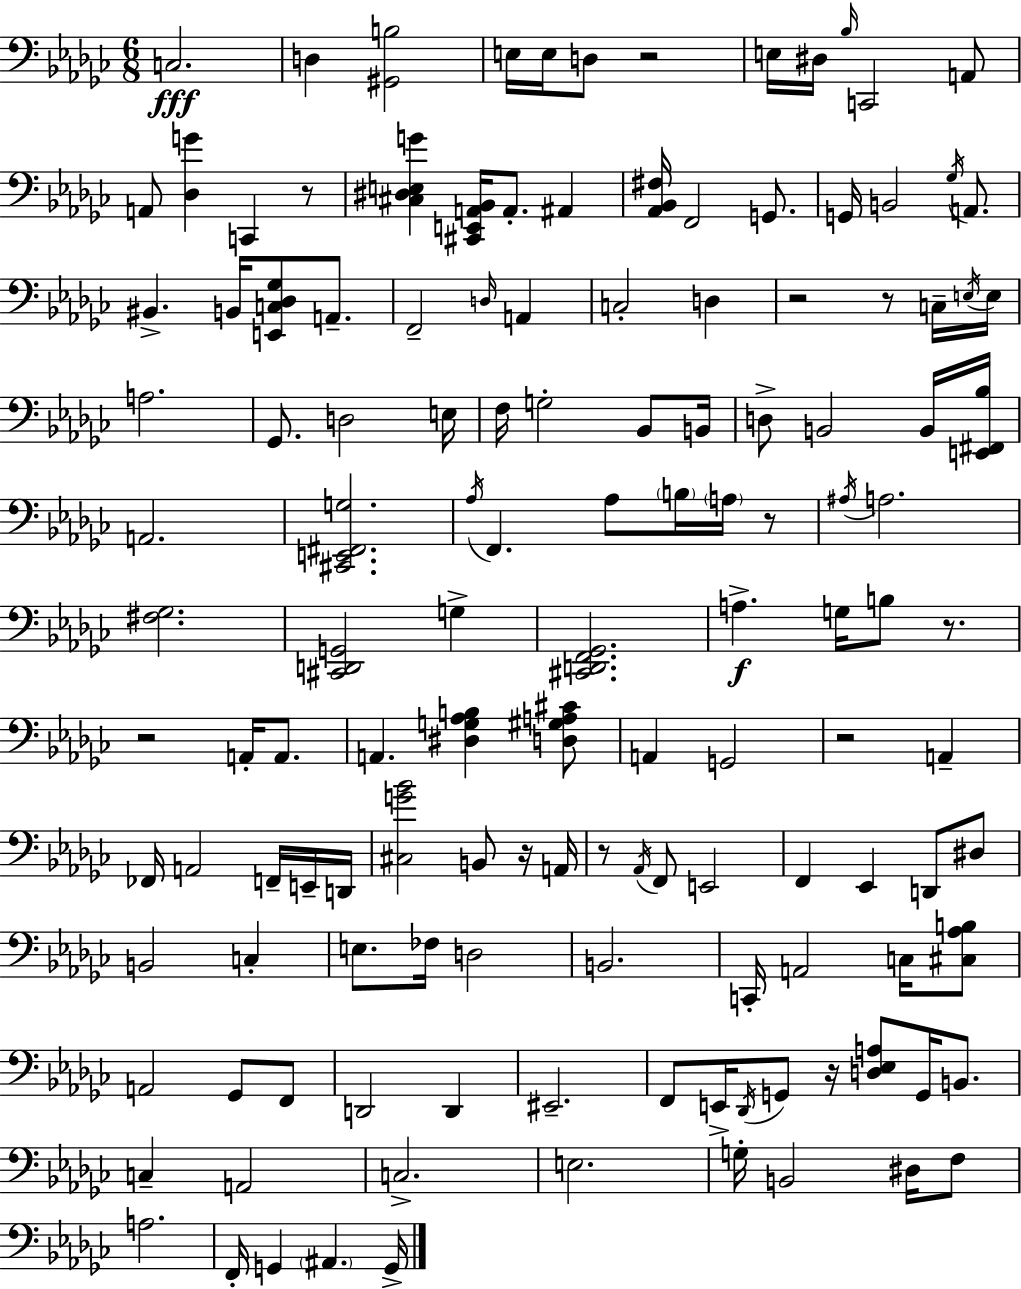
C3/h. D3/q [G#2,B3]/h E3/s E3/s D3/e R/h E3/s D#3/s {Bb3/s} C2/h A2/e A2/e [Db3,G4]/q C2/q R/e [C#3,D#3,E3,G4]/q [C#2,E2,A2,Bb2]/s A2/e. A#2/q [Ab2,Bb2,F#3]/s F2/h G2/e. G2/s B2/h {Gb3/s} A2/e. B#2/q. B2/s [E2,C3,Db3,Gb3]/e A2/e. F2/h {D3/s} A2/q C3/h D3/q R/h R/e C3/s {E3/s} E3/s A3/h. Gb2/e. D3/h E3/s F3/s G3/h Bb2/e B2/s D3/e B2/h B2/s [E2,F#2,Bb3]/s A2/h. [C#2,E2,F#2,G3]/h. {Ab3/s} F2/q. Ab3/e B3/s A3/s R/e {A#3/s} A3/h. [F#3,Gb3]/h. [C#2,D2,G2]/h G3/q [C#2,D2,F2,Gb2]/h. A3/q. G3/s B3/e R/e. R/h A2/s A2/e. A2/q. [D#3,G3,Ab3,B3]/q [D3,G#3,A3,C#4]/e A2/q G2/h R/h A2/q Fb2/s A2/h F2/s E2/s D2/s [C#3,G4,Bb4]/h B2/e R/s A2/s R/e {Ab2/s} F2/e E2/h F2/q Eb2/q D2/e D#3/e B2/h C3/q E3/e. Fb3/s D3/h B2/h. C2/s A2/h C3/s [C#3,Ab3,B3]/e A2/h Gb2/e F2/e D2/h D2/q E#2/h. F2/e E2/s {Db2/s} G2/e R/s [D3,Eb3,A3]/e G2/s B2/e. C3/q A2/h C3/h. E3/h. G3/s B2/h D#3/s F3/e A3/h. F2/s G2/q A#2/q. G2/s